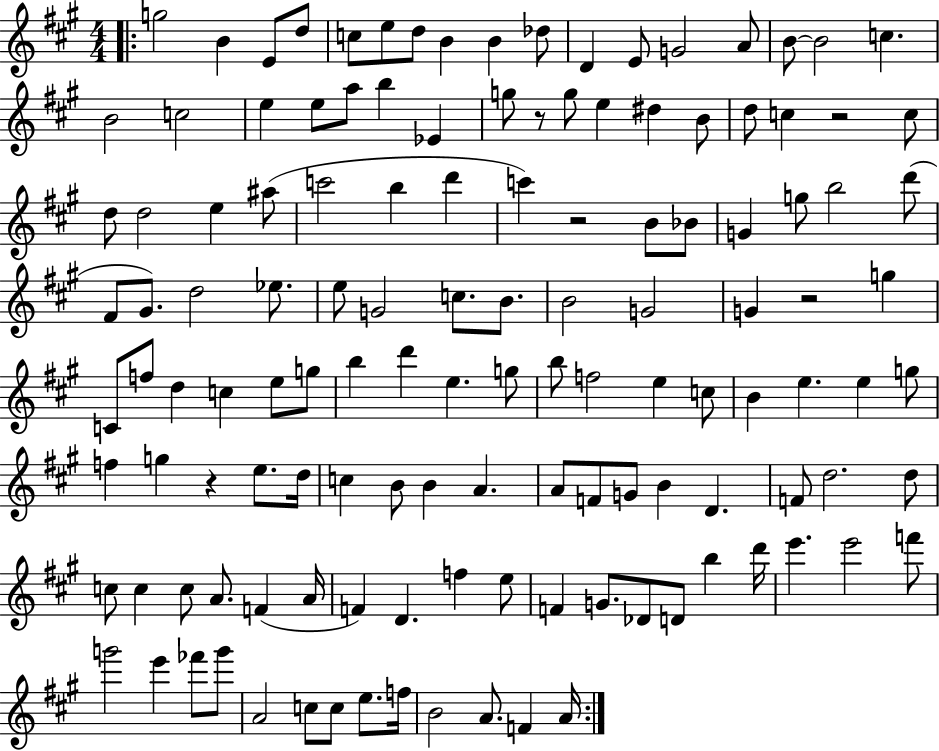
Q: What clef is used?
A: treble